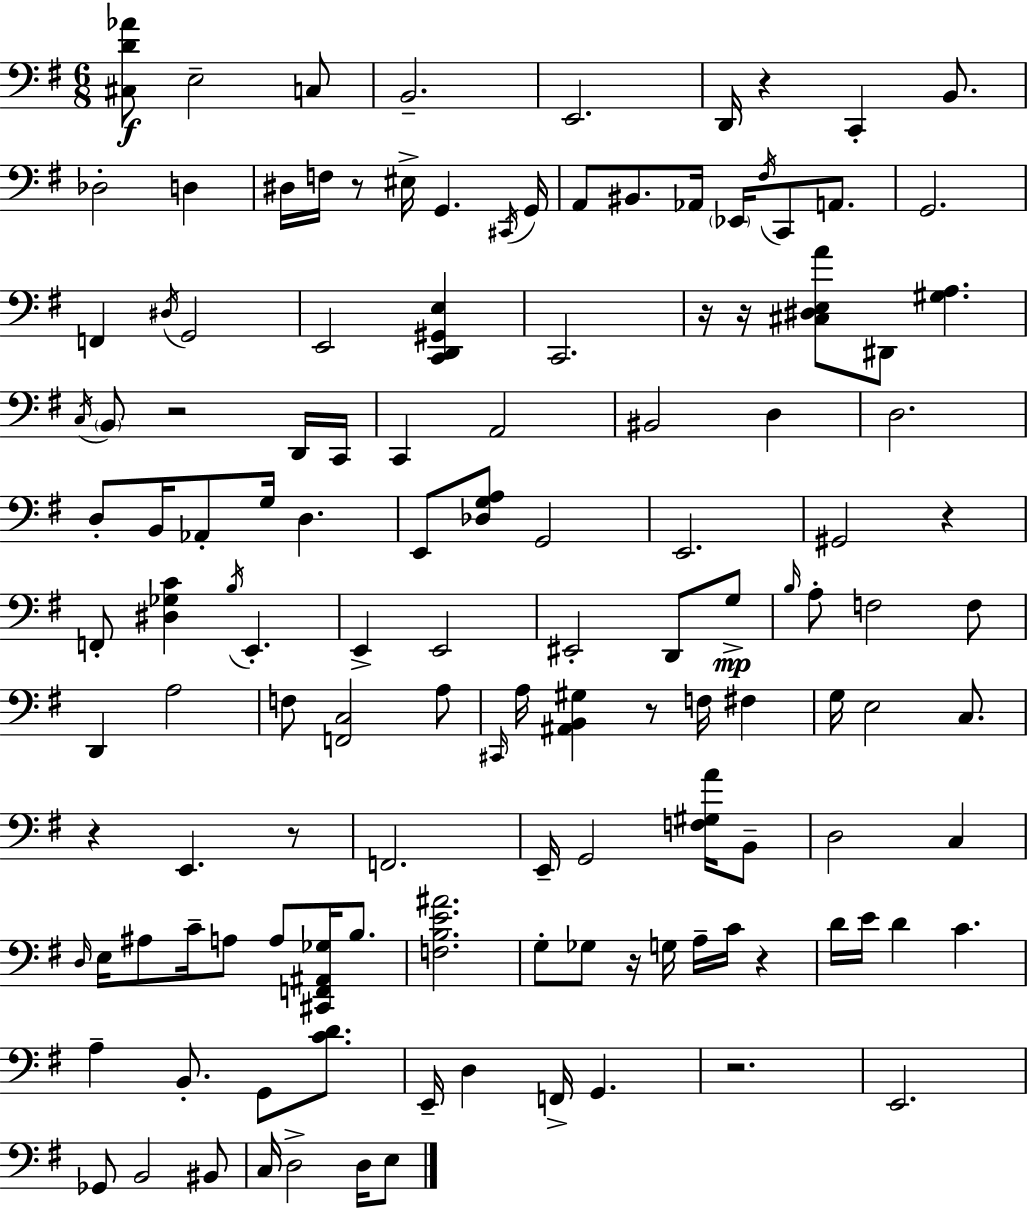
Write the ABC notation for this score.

X:1
T:
M:6/8
L:1/8
K:Em clef=bass
!f![^C,D_A] !tenuto!E,4 =C, | !tenuto!B,,6 | E,,6 | D,,/2 z2 .C,,2 B,,3/2 |
._D,4 =D,2 | ^D,/2 =F,/2 z !accent!^E,/2 G,,3 {/^C,,/2} G,,/2 | A,, ^B,,3/2 _A,,/2 _E,,/2 {/F,/2} C,, =A,,3/2 | G,,6 |
=F,,2 {/^D,/2} G,,4 | E,,4 [C,,D,,^G,,E,]2 | C,,6 | z/2 z/2 [^C,^D,E,A] ^D,, [^G,A,]3 |
{/C,/2} B,, z4 D,,/2 C,,/2 | C,,2 A,,4 | ^B,,4 D,2 | D,6 |
.D, B,,/2 ._A,, G,/2 D,3 | E,, [_D,G,A,] G,,4 | E,,6 | ^G,,4 z2 |
.=F,, [^D,_G,C]2 {/B,/2} .E,,3 | !accent!E,,2 E,,4 | .^E,,4 D,, !mp!!accent!G, | {B,/2} .A, =F,4 =F, |
D,,2 A,4 | =F, [=F,,C,]4 A, | {^C,,/2} A,/2 [^A,,B,,^G,]2 z =F,/2 ^F,2 | G,/2 E,4 C,3/2 |
z2 E,,3 z | =F,,6 | !tenuto!E,,/2 G,,4 [=F,^G,A]/2 !tenuto!B,, | D,4 C,2 |
{D,/2} E,/2 ^A, !tenuto!C/2 =A, =A, [^C,,=F,,^A,,_G,]/2 B,3/2 | [=F,B,E^A]6 | .G, _G, z/2 =G,/2 !tenuto!A,/2 C/2 z2 | D/2 E/2 D2 C3 |
!tenuto!A,2 .B,,3/2 G,, [CD]3/2 | !tenuto!E,,/2 D,2 !accent!=F,,/2 G,,3 | z6 | E,,6 |
_G,, B,,4 ^B,, | C,/2 !accent!D,4 D,/2 E, |]